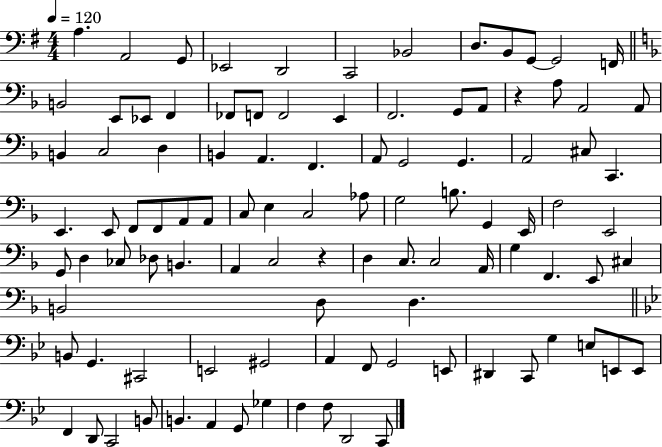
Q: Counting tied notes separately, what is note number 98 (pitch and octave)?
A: D2